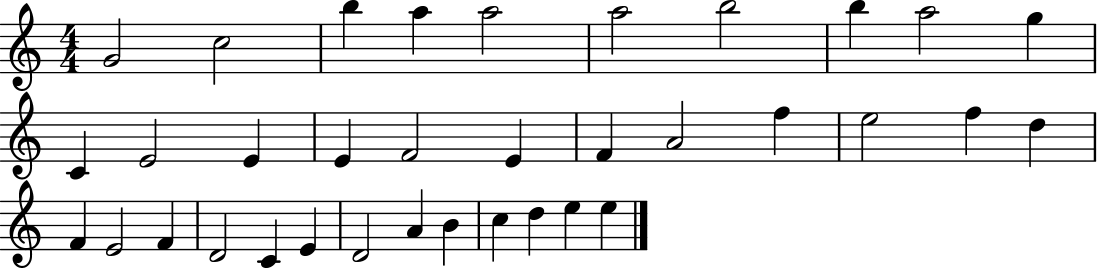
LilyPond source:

{
  \clef treble
  \numericTimeSignature
  \time 4/4
  \key c \major
  g'2 c''2 | b''4 a''4 a''2 | a''2 b''2 | b''4 a''2 g''4 | \break c'4 e'2 e'4 | e'4 f'2 e'4 | f'4 a'2 f''4 | e''2 f''4 d''4 | \break f'4 e'2 f'4 | d'2 c'4 e'4 | d'2 a'4 b'4 | c''4 d''4 e''4 e''4 | \break \bar "|."
}